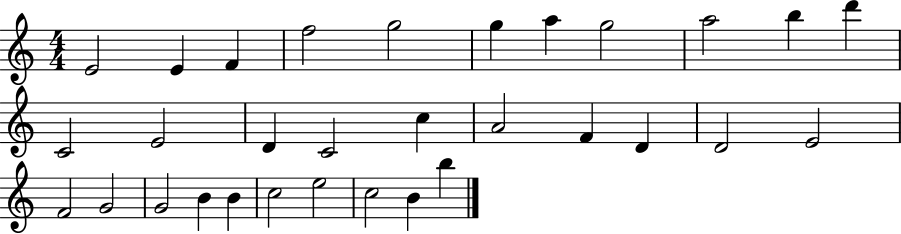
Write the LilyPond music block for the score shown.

{
  \clef treble
  \numericTimeSignature
  \time 4/4
  \key c \major
  e'2 e'4 f'4 | f''2 g''2 | g''4 a''4 g''2 | a''2 b''4 d'''4 | \break c'2 e'2 | d'4 c'2 c''4 | a'2 f'4 d'4 | d'2 e'2 | \break f'2 g'2 | g'2 b'4 b'4 | c''2 e''2 | c''2 b'4 b''4 | \break \bar "|."
}